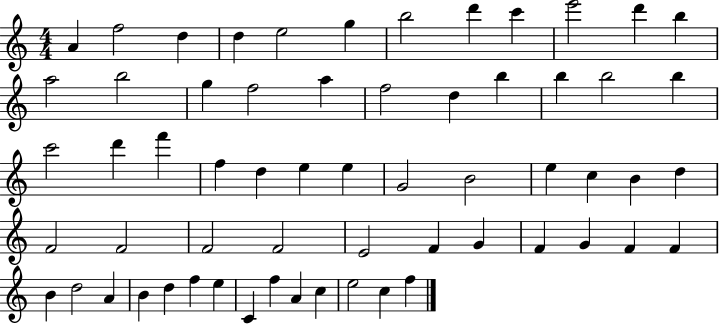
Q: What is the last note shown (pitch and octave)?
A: F5